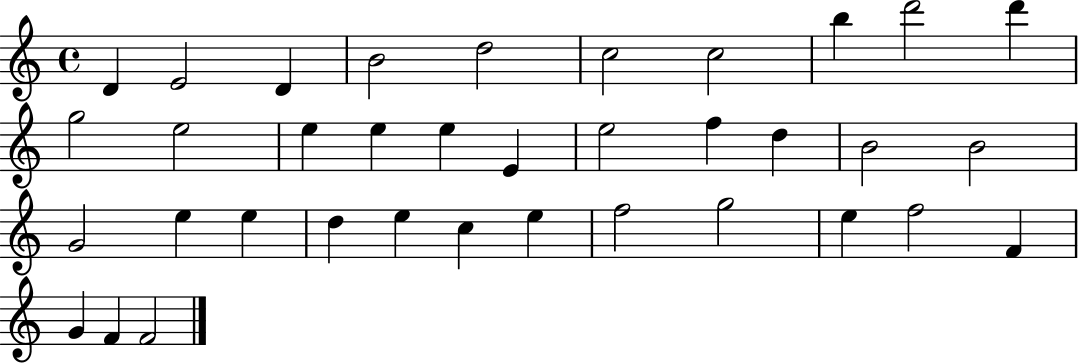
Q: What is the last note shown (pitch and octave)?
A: F4